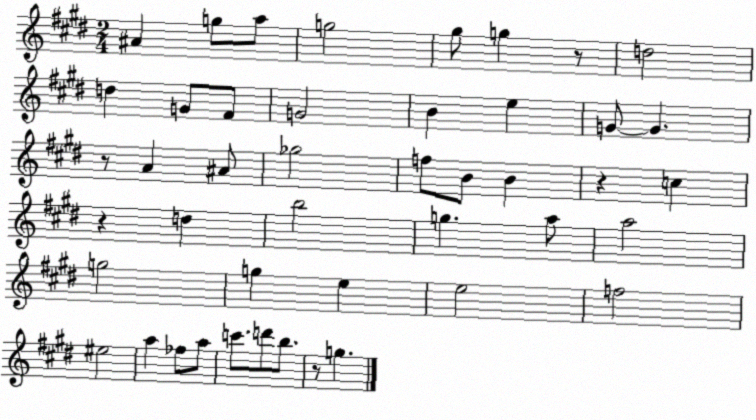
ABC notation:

X:1
T:
M:2/4
L:1/8
K:E
^A2 =g =a | =g4 | g =g2 z | =d4 |
=d2 =G F | =G4 | B2 e2 | =G- =G3 |
z A2 ^A | _g4 | =f B B2 | z2 =c2 |
z2 =d2 | b4 | =g3 a | a4 |
=g4 | =g2 e2 | e4 | =f4 |
^e4 | a2 _f a | =c'3/2 =d' b3/2 | z =g3 |]